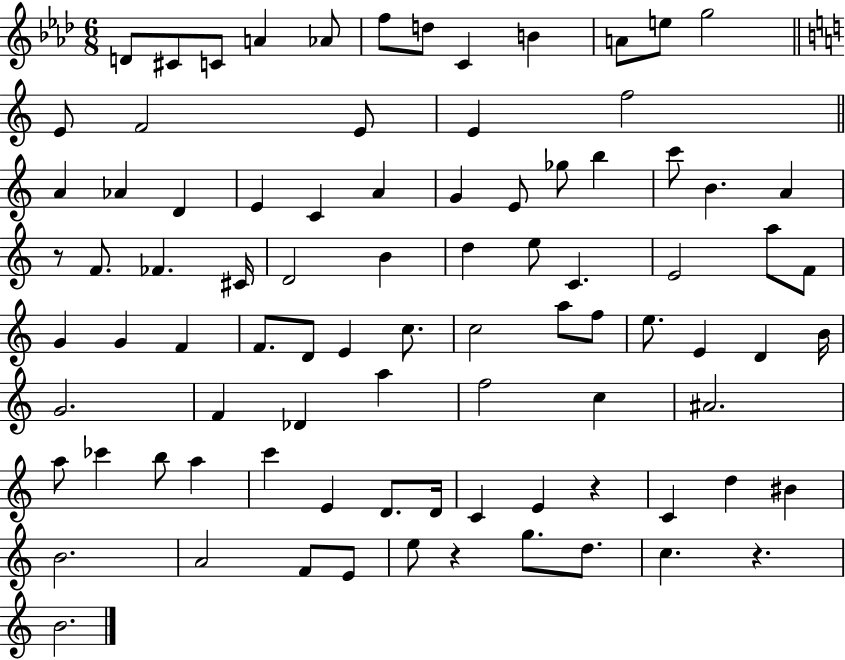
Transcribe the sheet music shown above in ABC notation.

X:1
T:
M:6/8
L:1/8
K:Ab
=D ^C =C =A2 _A | f =d C2 =B2 | =A =e g4 ||
K:Am
E F4 E | E2 f4 ||
K:Am
A2 _A2 D2 | E2 C2 A2 | G2 E _g b2 | c' B3 A2 |
z F3/2 _F3 ^C/2 | D4 B2 | d2 e C3 | E4 a F |
G2 G2 F2 | F3/2 D E2 c3/2 | c4 a f | e3/2 E2 D2 B/2 |
G6 | F2 _D2 a2 | f4 c2 | ^A6 |
a _c'2 b a2 | c'2 E2 D3/2 D/2 | C2 E2 z2 | C2 d2 ^B2 |
B6 | A4 F E | e z2 g3/2 d3/2 | c3 z3 |
B6 |]